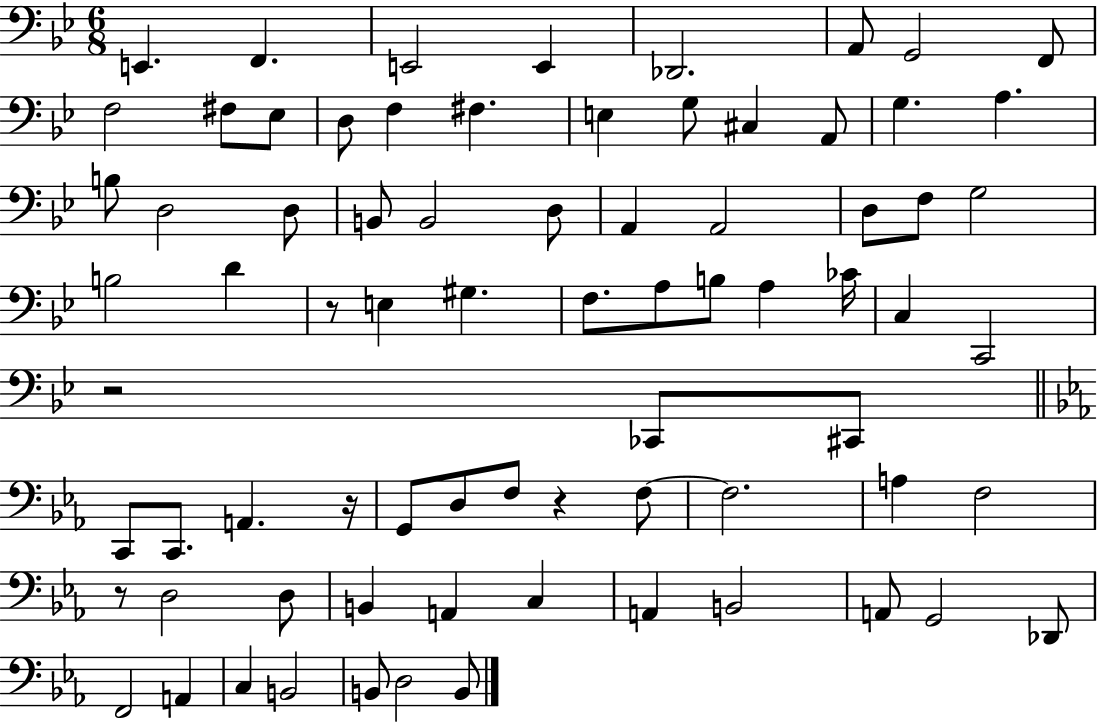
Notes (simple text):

E2/q. F2/q. E2/h E2/q Db2/h. A2/e G2/h F2/e F3/h F#3/e Eb3/e D3/e F3/q F#3/q. E3/q G3/e C#3/q A2/e G3/q. A3/q. B3/e D3/h D3/e B2/e B2/h D3/e A2/q A2/h D3/e F3/e G3/h B3/h D4/q R/e E3/q G#3/q. F3/e. A3/e B3/e A3/q Cb4/s C3/q C2/h R/h Cb2/e C#2/e C2/e C2/e. A2/q. R/s G2/e D3/e F3/e R/q F3/e F3/h. A3/q F3/h R/e D3/h D3/e B2/q A2/q C3/q A2/q B2/h A2/e G2/h Db2/e F2/h A2/q C3/q B2/h B2/e D3/h B2/e